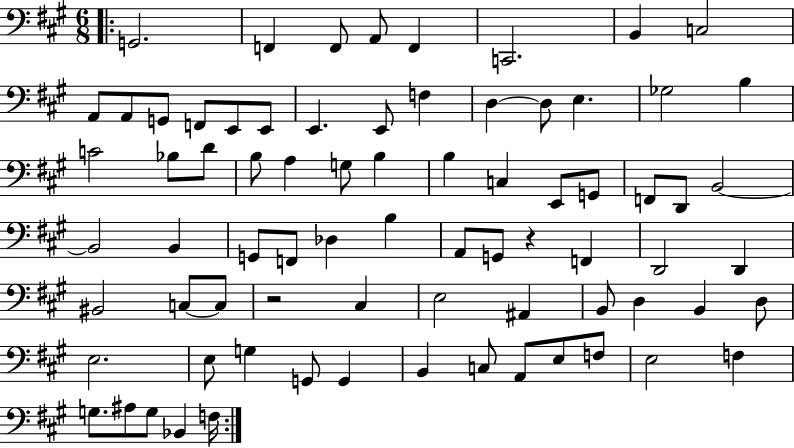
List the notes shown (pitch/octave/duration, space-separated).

G2/h. F2/q F2/e A2/e F2/q C2/h. B2/q C3/h A2/e A2/e G2/e F2/e E2/e E2/e E2/q. E2/e F3/q D3/q D3/e E3/q. Gb3/h B3/q C4/h Bb3/e D4/e B3/e A3/q G3/e B3/q B3/q C3/q E2/e G2/e F2/e D2/e B2/h B2/h B2/q G2/e F2/e Db3/q B3/q A2/e G2/e R/q F2/q D2/h D2/q B#2/h C3/e C3/e R/h C#3/q E3/h A#2/q B2/e D3/q B2/q D3/e E3/h. E3/e G3/q G2/e G2/q B2/q C3/e A2/e E3/e F3/e E3/h F3/q G3/e. A#3/e G3/e Bb2/q F3/s